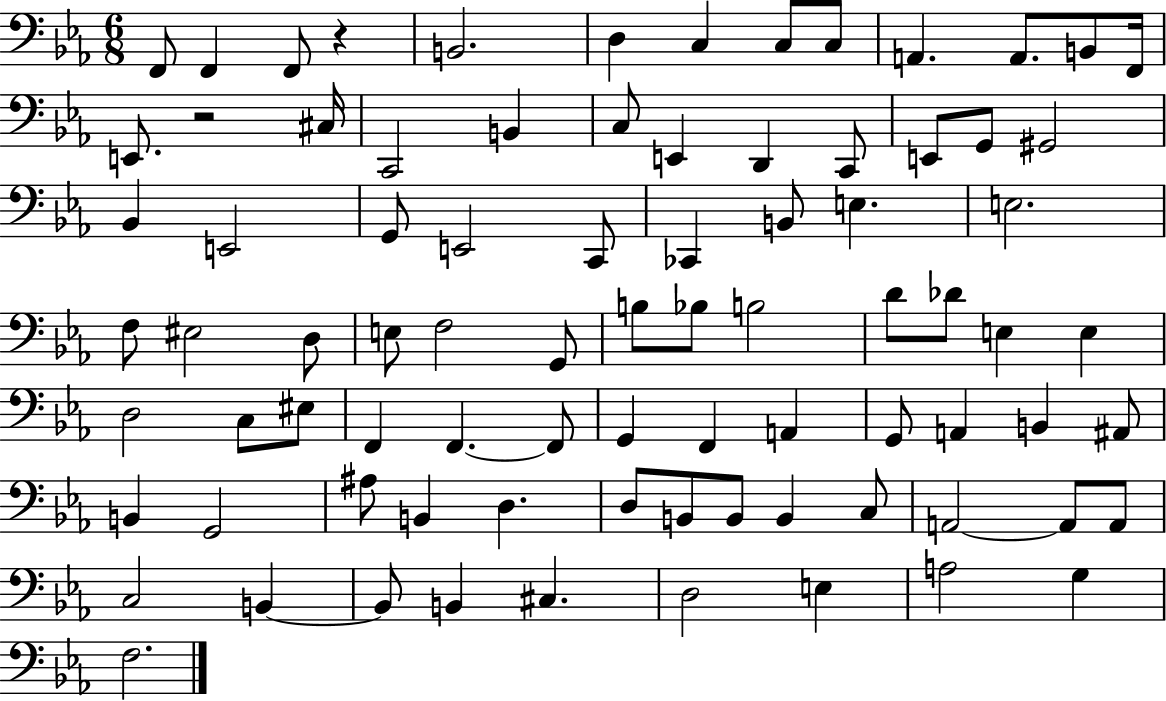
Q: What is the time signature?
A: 6/8